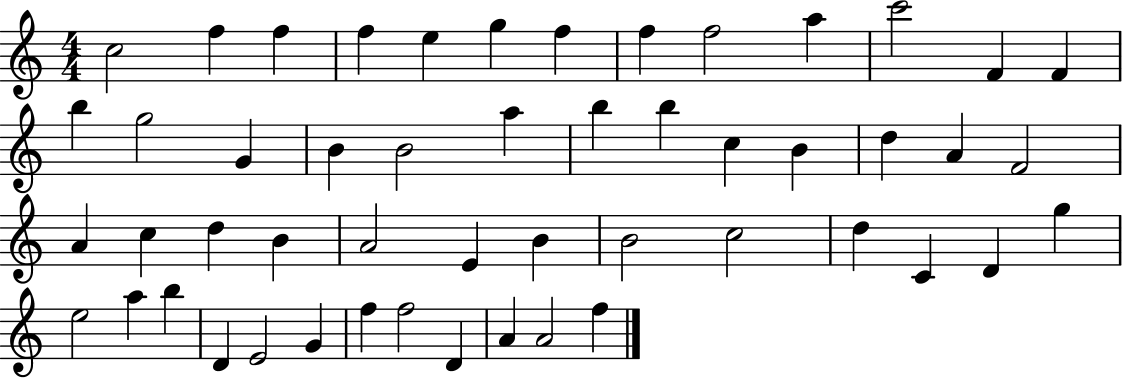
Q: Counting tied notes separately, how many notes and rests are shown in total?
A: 51